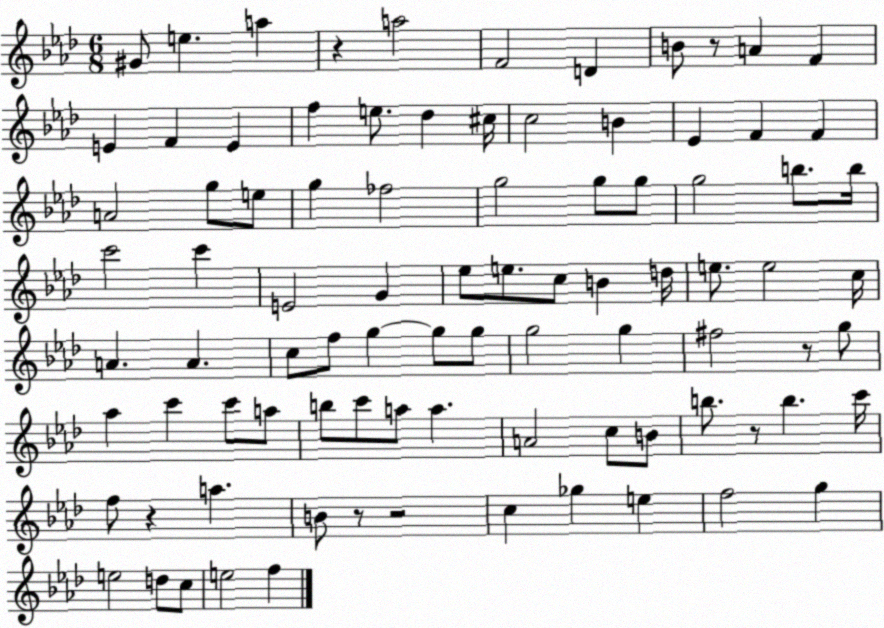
X:1
T:
M:6/8
L:1/8
K:Ab
^G =e3 =a2 | z2 =a4 | F4 =D2 | =B z =A2 F2 |
=E2 F2 =E2 | f2 =e3/2 d2 ^c/2 | c4 =B2 | E2 F2 F2 |
=A4 g =e | g2 _f4 | g4 g g | g4 =b3/2 =b/2 |
c'4 c'2 | =E4 G2 | e =e3/2 c =B2 =d/2 | =e3/2 =e4 c/2 |
=A3 =A3 | c f g2- g g | g4 g2 | ^f4 z g |
a2 c'2 c' =a | =b c' =a =a3 | =A4 c =B | =b3/2 z =b3 c'/2 |
f z2 =a3 | =B z z4 | c2 _g2 =e2 | f4 g2 |
=e4 =d c | =e4 f2 |]